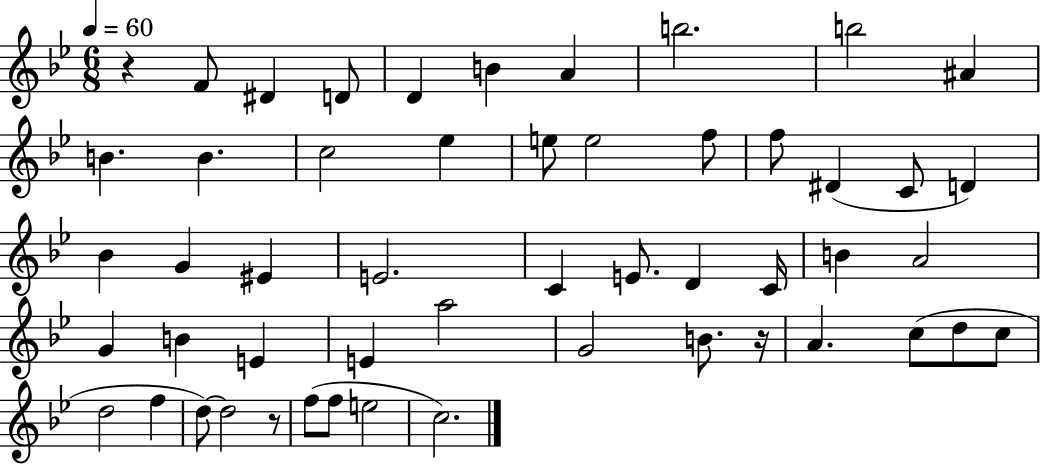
R/q F4/e D#4/q D4/e D4/q B4/q A4/q B5/h. B5/h A#4/q B4/q. B4/q. C5/h Eb5/q E5/e E5/h F5/e F5/e D#4/q C4/e D4/q Bb4/q G4/q E#4/q E4/h. C4/q E4/e. D4/q C4/s B4/q A4/h G4/q B4/q E4/q E4/q A5/h G4/h B4/e. R/s A4/q. C5/e D5/e C5/e D5/h F5/q D5/e D5/h R/e F5/e F5/e E5/h C5/h.